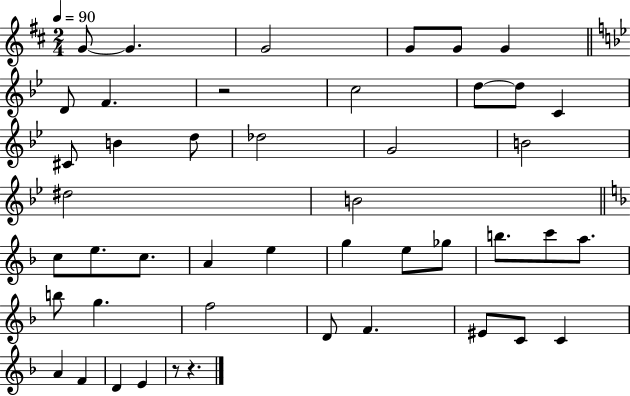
X:1
T:
M:2/4
L:1/8
Q:1/4=90
K:D
G- G3 | G4 | G G G2 ||
K:Gm
D F3 | z4 | c4 | d- d C2 |
^C =B2 d | _d4 | G4 | =B4 |
^d4 | =B4 ||
K:F
c e3/2 c3/2 | A2 e2 | g2 e _g | =b3/2 c' a3/2 |
=b g3 | f4 | D F3 | ^E C C2 |
A2 F2 | D2 E2 | z z3 |]